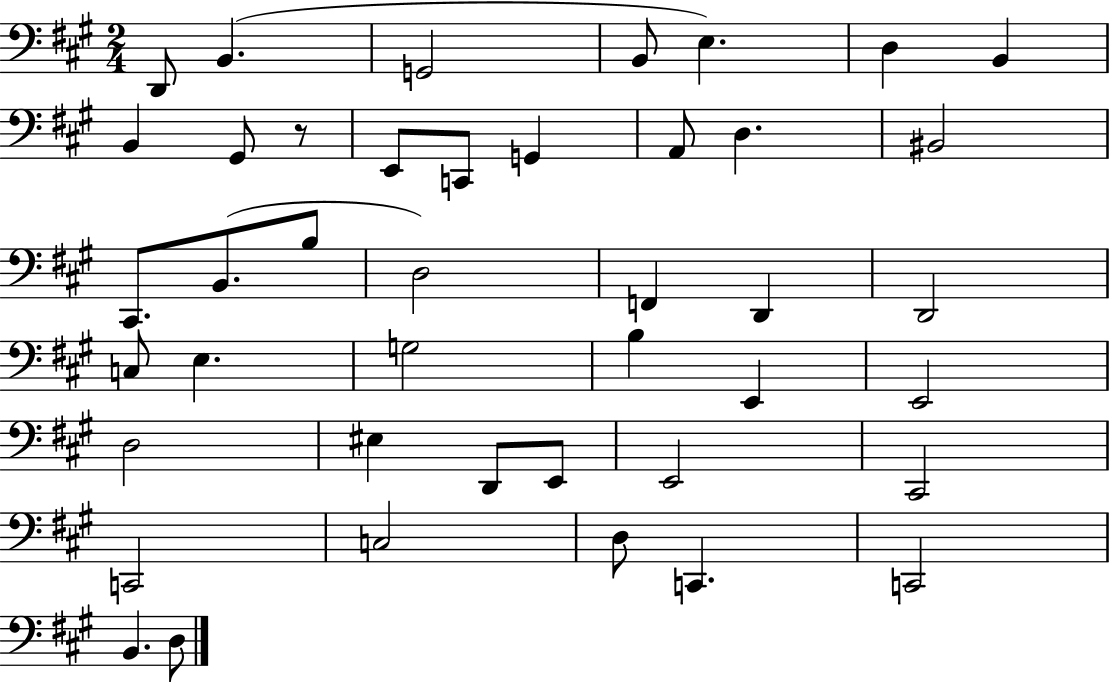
X:1
T:
M:2/4
L:1/8
K:A clef=bass
D,, (B,,3 | =G,,4 | B,, E,3) | D,2 B,,2 |
B,,2 G,, z | E,, =C,, =G,,2 | A,, D,3 | ^B,,4 |
C,,3/2 (B,,3/2 B, | D,4) | =F,,2 D,,2 | D,,4 |
=C, E,3 | =G,4 | B,2 E,,2 | E,,4 |
D,4 | ^E,2 D,, =E,, | E,,4 | C,,4 |
=C,,4 | =C,4 | D, =C,,3 | =C,,4 |
B,,3 D, |]